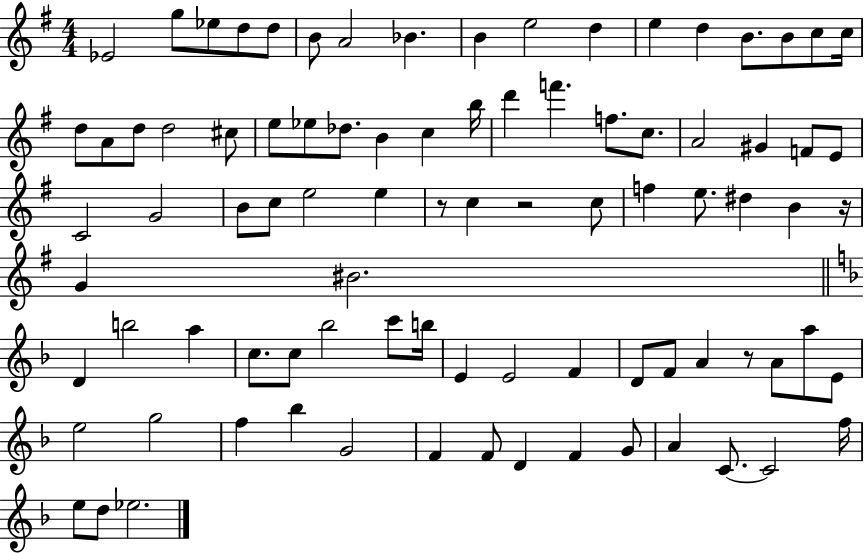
Eb4/h G5/e Eb5/e D5/e D5/e B4/e A4/h Bb4/q. B4/q E5/h D5/q E5/q D5/q B4/e. B4/e C5/e C5/s D5/e A4/e D5/e D5/h C#5/e E5/e Eb5/e Db5/e. B4/q C5/q B5/s D6/q F6/q. F5/e. C5/e. A4/h G#4/q F4/e E4/e C4/h G4/h B4/e C5/e E5/h E5/q R/e C5/q R/h C5/e F5/q E5/e. D#5/q B4/q R/s G4/q B#4/h. D4/q B5/h A5/q C5/e. C5/e Bb5/h C6/e B5/s E4/q E4/h F4/q D4/e F4/e A4/q R/e A4/e A5/e E4/e E5/h G5/h F5/q Bb5/q G4/h F4/q F4/e D4/q F4/q G4/e A4/q C4/e. C4/h F5/s E5/e D5/e Eb5/h.